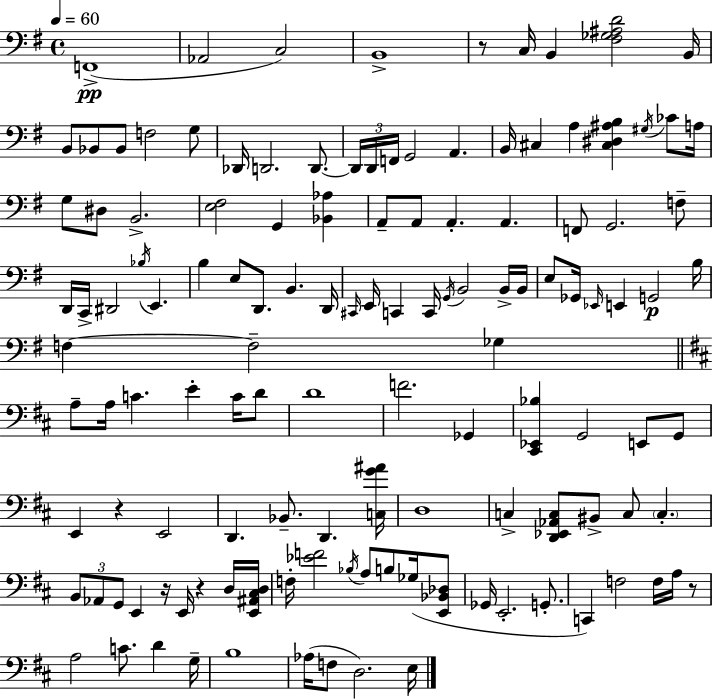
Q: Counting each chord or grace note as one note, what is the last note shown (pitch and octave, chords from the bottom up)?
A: E3